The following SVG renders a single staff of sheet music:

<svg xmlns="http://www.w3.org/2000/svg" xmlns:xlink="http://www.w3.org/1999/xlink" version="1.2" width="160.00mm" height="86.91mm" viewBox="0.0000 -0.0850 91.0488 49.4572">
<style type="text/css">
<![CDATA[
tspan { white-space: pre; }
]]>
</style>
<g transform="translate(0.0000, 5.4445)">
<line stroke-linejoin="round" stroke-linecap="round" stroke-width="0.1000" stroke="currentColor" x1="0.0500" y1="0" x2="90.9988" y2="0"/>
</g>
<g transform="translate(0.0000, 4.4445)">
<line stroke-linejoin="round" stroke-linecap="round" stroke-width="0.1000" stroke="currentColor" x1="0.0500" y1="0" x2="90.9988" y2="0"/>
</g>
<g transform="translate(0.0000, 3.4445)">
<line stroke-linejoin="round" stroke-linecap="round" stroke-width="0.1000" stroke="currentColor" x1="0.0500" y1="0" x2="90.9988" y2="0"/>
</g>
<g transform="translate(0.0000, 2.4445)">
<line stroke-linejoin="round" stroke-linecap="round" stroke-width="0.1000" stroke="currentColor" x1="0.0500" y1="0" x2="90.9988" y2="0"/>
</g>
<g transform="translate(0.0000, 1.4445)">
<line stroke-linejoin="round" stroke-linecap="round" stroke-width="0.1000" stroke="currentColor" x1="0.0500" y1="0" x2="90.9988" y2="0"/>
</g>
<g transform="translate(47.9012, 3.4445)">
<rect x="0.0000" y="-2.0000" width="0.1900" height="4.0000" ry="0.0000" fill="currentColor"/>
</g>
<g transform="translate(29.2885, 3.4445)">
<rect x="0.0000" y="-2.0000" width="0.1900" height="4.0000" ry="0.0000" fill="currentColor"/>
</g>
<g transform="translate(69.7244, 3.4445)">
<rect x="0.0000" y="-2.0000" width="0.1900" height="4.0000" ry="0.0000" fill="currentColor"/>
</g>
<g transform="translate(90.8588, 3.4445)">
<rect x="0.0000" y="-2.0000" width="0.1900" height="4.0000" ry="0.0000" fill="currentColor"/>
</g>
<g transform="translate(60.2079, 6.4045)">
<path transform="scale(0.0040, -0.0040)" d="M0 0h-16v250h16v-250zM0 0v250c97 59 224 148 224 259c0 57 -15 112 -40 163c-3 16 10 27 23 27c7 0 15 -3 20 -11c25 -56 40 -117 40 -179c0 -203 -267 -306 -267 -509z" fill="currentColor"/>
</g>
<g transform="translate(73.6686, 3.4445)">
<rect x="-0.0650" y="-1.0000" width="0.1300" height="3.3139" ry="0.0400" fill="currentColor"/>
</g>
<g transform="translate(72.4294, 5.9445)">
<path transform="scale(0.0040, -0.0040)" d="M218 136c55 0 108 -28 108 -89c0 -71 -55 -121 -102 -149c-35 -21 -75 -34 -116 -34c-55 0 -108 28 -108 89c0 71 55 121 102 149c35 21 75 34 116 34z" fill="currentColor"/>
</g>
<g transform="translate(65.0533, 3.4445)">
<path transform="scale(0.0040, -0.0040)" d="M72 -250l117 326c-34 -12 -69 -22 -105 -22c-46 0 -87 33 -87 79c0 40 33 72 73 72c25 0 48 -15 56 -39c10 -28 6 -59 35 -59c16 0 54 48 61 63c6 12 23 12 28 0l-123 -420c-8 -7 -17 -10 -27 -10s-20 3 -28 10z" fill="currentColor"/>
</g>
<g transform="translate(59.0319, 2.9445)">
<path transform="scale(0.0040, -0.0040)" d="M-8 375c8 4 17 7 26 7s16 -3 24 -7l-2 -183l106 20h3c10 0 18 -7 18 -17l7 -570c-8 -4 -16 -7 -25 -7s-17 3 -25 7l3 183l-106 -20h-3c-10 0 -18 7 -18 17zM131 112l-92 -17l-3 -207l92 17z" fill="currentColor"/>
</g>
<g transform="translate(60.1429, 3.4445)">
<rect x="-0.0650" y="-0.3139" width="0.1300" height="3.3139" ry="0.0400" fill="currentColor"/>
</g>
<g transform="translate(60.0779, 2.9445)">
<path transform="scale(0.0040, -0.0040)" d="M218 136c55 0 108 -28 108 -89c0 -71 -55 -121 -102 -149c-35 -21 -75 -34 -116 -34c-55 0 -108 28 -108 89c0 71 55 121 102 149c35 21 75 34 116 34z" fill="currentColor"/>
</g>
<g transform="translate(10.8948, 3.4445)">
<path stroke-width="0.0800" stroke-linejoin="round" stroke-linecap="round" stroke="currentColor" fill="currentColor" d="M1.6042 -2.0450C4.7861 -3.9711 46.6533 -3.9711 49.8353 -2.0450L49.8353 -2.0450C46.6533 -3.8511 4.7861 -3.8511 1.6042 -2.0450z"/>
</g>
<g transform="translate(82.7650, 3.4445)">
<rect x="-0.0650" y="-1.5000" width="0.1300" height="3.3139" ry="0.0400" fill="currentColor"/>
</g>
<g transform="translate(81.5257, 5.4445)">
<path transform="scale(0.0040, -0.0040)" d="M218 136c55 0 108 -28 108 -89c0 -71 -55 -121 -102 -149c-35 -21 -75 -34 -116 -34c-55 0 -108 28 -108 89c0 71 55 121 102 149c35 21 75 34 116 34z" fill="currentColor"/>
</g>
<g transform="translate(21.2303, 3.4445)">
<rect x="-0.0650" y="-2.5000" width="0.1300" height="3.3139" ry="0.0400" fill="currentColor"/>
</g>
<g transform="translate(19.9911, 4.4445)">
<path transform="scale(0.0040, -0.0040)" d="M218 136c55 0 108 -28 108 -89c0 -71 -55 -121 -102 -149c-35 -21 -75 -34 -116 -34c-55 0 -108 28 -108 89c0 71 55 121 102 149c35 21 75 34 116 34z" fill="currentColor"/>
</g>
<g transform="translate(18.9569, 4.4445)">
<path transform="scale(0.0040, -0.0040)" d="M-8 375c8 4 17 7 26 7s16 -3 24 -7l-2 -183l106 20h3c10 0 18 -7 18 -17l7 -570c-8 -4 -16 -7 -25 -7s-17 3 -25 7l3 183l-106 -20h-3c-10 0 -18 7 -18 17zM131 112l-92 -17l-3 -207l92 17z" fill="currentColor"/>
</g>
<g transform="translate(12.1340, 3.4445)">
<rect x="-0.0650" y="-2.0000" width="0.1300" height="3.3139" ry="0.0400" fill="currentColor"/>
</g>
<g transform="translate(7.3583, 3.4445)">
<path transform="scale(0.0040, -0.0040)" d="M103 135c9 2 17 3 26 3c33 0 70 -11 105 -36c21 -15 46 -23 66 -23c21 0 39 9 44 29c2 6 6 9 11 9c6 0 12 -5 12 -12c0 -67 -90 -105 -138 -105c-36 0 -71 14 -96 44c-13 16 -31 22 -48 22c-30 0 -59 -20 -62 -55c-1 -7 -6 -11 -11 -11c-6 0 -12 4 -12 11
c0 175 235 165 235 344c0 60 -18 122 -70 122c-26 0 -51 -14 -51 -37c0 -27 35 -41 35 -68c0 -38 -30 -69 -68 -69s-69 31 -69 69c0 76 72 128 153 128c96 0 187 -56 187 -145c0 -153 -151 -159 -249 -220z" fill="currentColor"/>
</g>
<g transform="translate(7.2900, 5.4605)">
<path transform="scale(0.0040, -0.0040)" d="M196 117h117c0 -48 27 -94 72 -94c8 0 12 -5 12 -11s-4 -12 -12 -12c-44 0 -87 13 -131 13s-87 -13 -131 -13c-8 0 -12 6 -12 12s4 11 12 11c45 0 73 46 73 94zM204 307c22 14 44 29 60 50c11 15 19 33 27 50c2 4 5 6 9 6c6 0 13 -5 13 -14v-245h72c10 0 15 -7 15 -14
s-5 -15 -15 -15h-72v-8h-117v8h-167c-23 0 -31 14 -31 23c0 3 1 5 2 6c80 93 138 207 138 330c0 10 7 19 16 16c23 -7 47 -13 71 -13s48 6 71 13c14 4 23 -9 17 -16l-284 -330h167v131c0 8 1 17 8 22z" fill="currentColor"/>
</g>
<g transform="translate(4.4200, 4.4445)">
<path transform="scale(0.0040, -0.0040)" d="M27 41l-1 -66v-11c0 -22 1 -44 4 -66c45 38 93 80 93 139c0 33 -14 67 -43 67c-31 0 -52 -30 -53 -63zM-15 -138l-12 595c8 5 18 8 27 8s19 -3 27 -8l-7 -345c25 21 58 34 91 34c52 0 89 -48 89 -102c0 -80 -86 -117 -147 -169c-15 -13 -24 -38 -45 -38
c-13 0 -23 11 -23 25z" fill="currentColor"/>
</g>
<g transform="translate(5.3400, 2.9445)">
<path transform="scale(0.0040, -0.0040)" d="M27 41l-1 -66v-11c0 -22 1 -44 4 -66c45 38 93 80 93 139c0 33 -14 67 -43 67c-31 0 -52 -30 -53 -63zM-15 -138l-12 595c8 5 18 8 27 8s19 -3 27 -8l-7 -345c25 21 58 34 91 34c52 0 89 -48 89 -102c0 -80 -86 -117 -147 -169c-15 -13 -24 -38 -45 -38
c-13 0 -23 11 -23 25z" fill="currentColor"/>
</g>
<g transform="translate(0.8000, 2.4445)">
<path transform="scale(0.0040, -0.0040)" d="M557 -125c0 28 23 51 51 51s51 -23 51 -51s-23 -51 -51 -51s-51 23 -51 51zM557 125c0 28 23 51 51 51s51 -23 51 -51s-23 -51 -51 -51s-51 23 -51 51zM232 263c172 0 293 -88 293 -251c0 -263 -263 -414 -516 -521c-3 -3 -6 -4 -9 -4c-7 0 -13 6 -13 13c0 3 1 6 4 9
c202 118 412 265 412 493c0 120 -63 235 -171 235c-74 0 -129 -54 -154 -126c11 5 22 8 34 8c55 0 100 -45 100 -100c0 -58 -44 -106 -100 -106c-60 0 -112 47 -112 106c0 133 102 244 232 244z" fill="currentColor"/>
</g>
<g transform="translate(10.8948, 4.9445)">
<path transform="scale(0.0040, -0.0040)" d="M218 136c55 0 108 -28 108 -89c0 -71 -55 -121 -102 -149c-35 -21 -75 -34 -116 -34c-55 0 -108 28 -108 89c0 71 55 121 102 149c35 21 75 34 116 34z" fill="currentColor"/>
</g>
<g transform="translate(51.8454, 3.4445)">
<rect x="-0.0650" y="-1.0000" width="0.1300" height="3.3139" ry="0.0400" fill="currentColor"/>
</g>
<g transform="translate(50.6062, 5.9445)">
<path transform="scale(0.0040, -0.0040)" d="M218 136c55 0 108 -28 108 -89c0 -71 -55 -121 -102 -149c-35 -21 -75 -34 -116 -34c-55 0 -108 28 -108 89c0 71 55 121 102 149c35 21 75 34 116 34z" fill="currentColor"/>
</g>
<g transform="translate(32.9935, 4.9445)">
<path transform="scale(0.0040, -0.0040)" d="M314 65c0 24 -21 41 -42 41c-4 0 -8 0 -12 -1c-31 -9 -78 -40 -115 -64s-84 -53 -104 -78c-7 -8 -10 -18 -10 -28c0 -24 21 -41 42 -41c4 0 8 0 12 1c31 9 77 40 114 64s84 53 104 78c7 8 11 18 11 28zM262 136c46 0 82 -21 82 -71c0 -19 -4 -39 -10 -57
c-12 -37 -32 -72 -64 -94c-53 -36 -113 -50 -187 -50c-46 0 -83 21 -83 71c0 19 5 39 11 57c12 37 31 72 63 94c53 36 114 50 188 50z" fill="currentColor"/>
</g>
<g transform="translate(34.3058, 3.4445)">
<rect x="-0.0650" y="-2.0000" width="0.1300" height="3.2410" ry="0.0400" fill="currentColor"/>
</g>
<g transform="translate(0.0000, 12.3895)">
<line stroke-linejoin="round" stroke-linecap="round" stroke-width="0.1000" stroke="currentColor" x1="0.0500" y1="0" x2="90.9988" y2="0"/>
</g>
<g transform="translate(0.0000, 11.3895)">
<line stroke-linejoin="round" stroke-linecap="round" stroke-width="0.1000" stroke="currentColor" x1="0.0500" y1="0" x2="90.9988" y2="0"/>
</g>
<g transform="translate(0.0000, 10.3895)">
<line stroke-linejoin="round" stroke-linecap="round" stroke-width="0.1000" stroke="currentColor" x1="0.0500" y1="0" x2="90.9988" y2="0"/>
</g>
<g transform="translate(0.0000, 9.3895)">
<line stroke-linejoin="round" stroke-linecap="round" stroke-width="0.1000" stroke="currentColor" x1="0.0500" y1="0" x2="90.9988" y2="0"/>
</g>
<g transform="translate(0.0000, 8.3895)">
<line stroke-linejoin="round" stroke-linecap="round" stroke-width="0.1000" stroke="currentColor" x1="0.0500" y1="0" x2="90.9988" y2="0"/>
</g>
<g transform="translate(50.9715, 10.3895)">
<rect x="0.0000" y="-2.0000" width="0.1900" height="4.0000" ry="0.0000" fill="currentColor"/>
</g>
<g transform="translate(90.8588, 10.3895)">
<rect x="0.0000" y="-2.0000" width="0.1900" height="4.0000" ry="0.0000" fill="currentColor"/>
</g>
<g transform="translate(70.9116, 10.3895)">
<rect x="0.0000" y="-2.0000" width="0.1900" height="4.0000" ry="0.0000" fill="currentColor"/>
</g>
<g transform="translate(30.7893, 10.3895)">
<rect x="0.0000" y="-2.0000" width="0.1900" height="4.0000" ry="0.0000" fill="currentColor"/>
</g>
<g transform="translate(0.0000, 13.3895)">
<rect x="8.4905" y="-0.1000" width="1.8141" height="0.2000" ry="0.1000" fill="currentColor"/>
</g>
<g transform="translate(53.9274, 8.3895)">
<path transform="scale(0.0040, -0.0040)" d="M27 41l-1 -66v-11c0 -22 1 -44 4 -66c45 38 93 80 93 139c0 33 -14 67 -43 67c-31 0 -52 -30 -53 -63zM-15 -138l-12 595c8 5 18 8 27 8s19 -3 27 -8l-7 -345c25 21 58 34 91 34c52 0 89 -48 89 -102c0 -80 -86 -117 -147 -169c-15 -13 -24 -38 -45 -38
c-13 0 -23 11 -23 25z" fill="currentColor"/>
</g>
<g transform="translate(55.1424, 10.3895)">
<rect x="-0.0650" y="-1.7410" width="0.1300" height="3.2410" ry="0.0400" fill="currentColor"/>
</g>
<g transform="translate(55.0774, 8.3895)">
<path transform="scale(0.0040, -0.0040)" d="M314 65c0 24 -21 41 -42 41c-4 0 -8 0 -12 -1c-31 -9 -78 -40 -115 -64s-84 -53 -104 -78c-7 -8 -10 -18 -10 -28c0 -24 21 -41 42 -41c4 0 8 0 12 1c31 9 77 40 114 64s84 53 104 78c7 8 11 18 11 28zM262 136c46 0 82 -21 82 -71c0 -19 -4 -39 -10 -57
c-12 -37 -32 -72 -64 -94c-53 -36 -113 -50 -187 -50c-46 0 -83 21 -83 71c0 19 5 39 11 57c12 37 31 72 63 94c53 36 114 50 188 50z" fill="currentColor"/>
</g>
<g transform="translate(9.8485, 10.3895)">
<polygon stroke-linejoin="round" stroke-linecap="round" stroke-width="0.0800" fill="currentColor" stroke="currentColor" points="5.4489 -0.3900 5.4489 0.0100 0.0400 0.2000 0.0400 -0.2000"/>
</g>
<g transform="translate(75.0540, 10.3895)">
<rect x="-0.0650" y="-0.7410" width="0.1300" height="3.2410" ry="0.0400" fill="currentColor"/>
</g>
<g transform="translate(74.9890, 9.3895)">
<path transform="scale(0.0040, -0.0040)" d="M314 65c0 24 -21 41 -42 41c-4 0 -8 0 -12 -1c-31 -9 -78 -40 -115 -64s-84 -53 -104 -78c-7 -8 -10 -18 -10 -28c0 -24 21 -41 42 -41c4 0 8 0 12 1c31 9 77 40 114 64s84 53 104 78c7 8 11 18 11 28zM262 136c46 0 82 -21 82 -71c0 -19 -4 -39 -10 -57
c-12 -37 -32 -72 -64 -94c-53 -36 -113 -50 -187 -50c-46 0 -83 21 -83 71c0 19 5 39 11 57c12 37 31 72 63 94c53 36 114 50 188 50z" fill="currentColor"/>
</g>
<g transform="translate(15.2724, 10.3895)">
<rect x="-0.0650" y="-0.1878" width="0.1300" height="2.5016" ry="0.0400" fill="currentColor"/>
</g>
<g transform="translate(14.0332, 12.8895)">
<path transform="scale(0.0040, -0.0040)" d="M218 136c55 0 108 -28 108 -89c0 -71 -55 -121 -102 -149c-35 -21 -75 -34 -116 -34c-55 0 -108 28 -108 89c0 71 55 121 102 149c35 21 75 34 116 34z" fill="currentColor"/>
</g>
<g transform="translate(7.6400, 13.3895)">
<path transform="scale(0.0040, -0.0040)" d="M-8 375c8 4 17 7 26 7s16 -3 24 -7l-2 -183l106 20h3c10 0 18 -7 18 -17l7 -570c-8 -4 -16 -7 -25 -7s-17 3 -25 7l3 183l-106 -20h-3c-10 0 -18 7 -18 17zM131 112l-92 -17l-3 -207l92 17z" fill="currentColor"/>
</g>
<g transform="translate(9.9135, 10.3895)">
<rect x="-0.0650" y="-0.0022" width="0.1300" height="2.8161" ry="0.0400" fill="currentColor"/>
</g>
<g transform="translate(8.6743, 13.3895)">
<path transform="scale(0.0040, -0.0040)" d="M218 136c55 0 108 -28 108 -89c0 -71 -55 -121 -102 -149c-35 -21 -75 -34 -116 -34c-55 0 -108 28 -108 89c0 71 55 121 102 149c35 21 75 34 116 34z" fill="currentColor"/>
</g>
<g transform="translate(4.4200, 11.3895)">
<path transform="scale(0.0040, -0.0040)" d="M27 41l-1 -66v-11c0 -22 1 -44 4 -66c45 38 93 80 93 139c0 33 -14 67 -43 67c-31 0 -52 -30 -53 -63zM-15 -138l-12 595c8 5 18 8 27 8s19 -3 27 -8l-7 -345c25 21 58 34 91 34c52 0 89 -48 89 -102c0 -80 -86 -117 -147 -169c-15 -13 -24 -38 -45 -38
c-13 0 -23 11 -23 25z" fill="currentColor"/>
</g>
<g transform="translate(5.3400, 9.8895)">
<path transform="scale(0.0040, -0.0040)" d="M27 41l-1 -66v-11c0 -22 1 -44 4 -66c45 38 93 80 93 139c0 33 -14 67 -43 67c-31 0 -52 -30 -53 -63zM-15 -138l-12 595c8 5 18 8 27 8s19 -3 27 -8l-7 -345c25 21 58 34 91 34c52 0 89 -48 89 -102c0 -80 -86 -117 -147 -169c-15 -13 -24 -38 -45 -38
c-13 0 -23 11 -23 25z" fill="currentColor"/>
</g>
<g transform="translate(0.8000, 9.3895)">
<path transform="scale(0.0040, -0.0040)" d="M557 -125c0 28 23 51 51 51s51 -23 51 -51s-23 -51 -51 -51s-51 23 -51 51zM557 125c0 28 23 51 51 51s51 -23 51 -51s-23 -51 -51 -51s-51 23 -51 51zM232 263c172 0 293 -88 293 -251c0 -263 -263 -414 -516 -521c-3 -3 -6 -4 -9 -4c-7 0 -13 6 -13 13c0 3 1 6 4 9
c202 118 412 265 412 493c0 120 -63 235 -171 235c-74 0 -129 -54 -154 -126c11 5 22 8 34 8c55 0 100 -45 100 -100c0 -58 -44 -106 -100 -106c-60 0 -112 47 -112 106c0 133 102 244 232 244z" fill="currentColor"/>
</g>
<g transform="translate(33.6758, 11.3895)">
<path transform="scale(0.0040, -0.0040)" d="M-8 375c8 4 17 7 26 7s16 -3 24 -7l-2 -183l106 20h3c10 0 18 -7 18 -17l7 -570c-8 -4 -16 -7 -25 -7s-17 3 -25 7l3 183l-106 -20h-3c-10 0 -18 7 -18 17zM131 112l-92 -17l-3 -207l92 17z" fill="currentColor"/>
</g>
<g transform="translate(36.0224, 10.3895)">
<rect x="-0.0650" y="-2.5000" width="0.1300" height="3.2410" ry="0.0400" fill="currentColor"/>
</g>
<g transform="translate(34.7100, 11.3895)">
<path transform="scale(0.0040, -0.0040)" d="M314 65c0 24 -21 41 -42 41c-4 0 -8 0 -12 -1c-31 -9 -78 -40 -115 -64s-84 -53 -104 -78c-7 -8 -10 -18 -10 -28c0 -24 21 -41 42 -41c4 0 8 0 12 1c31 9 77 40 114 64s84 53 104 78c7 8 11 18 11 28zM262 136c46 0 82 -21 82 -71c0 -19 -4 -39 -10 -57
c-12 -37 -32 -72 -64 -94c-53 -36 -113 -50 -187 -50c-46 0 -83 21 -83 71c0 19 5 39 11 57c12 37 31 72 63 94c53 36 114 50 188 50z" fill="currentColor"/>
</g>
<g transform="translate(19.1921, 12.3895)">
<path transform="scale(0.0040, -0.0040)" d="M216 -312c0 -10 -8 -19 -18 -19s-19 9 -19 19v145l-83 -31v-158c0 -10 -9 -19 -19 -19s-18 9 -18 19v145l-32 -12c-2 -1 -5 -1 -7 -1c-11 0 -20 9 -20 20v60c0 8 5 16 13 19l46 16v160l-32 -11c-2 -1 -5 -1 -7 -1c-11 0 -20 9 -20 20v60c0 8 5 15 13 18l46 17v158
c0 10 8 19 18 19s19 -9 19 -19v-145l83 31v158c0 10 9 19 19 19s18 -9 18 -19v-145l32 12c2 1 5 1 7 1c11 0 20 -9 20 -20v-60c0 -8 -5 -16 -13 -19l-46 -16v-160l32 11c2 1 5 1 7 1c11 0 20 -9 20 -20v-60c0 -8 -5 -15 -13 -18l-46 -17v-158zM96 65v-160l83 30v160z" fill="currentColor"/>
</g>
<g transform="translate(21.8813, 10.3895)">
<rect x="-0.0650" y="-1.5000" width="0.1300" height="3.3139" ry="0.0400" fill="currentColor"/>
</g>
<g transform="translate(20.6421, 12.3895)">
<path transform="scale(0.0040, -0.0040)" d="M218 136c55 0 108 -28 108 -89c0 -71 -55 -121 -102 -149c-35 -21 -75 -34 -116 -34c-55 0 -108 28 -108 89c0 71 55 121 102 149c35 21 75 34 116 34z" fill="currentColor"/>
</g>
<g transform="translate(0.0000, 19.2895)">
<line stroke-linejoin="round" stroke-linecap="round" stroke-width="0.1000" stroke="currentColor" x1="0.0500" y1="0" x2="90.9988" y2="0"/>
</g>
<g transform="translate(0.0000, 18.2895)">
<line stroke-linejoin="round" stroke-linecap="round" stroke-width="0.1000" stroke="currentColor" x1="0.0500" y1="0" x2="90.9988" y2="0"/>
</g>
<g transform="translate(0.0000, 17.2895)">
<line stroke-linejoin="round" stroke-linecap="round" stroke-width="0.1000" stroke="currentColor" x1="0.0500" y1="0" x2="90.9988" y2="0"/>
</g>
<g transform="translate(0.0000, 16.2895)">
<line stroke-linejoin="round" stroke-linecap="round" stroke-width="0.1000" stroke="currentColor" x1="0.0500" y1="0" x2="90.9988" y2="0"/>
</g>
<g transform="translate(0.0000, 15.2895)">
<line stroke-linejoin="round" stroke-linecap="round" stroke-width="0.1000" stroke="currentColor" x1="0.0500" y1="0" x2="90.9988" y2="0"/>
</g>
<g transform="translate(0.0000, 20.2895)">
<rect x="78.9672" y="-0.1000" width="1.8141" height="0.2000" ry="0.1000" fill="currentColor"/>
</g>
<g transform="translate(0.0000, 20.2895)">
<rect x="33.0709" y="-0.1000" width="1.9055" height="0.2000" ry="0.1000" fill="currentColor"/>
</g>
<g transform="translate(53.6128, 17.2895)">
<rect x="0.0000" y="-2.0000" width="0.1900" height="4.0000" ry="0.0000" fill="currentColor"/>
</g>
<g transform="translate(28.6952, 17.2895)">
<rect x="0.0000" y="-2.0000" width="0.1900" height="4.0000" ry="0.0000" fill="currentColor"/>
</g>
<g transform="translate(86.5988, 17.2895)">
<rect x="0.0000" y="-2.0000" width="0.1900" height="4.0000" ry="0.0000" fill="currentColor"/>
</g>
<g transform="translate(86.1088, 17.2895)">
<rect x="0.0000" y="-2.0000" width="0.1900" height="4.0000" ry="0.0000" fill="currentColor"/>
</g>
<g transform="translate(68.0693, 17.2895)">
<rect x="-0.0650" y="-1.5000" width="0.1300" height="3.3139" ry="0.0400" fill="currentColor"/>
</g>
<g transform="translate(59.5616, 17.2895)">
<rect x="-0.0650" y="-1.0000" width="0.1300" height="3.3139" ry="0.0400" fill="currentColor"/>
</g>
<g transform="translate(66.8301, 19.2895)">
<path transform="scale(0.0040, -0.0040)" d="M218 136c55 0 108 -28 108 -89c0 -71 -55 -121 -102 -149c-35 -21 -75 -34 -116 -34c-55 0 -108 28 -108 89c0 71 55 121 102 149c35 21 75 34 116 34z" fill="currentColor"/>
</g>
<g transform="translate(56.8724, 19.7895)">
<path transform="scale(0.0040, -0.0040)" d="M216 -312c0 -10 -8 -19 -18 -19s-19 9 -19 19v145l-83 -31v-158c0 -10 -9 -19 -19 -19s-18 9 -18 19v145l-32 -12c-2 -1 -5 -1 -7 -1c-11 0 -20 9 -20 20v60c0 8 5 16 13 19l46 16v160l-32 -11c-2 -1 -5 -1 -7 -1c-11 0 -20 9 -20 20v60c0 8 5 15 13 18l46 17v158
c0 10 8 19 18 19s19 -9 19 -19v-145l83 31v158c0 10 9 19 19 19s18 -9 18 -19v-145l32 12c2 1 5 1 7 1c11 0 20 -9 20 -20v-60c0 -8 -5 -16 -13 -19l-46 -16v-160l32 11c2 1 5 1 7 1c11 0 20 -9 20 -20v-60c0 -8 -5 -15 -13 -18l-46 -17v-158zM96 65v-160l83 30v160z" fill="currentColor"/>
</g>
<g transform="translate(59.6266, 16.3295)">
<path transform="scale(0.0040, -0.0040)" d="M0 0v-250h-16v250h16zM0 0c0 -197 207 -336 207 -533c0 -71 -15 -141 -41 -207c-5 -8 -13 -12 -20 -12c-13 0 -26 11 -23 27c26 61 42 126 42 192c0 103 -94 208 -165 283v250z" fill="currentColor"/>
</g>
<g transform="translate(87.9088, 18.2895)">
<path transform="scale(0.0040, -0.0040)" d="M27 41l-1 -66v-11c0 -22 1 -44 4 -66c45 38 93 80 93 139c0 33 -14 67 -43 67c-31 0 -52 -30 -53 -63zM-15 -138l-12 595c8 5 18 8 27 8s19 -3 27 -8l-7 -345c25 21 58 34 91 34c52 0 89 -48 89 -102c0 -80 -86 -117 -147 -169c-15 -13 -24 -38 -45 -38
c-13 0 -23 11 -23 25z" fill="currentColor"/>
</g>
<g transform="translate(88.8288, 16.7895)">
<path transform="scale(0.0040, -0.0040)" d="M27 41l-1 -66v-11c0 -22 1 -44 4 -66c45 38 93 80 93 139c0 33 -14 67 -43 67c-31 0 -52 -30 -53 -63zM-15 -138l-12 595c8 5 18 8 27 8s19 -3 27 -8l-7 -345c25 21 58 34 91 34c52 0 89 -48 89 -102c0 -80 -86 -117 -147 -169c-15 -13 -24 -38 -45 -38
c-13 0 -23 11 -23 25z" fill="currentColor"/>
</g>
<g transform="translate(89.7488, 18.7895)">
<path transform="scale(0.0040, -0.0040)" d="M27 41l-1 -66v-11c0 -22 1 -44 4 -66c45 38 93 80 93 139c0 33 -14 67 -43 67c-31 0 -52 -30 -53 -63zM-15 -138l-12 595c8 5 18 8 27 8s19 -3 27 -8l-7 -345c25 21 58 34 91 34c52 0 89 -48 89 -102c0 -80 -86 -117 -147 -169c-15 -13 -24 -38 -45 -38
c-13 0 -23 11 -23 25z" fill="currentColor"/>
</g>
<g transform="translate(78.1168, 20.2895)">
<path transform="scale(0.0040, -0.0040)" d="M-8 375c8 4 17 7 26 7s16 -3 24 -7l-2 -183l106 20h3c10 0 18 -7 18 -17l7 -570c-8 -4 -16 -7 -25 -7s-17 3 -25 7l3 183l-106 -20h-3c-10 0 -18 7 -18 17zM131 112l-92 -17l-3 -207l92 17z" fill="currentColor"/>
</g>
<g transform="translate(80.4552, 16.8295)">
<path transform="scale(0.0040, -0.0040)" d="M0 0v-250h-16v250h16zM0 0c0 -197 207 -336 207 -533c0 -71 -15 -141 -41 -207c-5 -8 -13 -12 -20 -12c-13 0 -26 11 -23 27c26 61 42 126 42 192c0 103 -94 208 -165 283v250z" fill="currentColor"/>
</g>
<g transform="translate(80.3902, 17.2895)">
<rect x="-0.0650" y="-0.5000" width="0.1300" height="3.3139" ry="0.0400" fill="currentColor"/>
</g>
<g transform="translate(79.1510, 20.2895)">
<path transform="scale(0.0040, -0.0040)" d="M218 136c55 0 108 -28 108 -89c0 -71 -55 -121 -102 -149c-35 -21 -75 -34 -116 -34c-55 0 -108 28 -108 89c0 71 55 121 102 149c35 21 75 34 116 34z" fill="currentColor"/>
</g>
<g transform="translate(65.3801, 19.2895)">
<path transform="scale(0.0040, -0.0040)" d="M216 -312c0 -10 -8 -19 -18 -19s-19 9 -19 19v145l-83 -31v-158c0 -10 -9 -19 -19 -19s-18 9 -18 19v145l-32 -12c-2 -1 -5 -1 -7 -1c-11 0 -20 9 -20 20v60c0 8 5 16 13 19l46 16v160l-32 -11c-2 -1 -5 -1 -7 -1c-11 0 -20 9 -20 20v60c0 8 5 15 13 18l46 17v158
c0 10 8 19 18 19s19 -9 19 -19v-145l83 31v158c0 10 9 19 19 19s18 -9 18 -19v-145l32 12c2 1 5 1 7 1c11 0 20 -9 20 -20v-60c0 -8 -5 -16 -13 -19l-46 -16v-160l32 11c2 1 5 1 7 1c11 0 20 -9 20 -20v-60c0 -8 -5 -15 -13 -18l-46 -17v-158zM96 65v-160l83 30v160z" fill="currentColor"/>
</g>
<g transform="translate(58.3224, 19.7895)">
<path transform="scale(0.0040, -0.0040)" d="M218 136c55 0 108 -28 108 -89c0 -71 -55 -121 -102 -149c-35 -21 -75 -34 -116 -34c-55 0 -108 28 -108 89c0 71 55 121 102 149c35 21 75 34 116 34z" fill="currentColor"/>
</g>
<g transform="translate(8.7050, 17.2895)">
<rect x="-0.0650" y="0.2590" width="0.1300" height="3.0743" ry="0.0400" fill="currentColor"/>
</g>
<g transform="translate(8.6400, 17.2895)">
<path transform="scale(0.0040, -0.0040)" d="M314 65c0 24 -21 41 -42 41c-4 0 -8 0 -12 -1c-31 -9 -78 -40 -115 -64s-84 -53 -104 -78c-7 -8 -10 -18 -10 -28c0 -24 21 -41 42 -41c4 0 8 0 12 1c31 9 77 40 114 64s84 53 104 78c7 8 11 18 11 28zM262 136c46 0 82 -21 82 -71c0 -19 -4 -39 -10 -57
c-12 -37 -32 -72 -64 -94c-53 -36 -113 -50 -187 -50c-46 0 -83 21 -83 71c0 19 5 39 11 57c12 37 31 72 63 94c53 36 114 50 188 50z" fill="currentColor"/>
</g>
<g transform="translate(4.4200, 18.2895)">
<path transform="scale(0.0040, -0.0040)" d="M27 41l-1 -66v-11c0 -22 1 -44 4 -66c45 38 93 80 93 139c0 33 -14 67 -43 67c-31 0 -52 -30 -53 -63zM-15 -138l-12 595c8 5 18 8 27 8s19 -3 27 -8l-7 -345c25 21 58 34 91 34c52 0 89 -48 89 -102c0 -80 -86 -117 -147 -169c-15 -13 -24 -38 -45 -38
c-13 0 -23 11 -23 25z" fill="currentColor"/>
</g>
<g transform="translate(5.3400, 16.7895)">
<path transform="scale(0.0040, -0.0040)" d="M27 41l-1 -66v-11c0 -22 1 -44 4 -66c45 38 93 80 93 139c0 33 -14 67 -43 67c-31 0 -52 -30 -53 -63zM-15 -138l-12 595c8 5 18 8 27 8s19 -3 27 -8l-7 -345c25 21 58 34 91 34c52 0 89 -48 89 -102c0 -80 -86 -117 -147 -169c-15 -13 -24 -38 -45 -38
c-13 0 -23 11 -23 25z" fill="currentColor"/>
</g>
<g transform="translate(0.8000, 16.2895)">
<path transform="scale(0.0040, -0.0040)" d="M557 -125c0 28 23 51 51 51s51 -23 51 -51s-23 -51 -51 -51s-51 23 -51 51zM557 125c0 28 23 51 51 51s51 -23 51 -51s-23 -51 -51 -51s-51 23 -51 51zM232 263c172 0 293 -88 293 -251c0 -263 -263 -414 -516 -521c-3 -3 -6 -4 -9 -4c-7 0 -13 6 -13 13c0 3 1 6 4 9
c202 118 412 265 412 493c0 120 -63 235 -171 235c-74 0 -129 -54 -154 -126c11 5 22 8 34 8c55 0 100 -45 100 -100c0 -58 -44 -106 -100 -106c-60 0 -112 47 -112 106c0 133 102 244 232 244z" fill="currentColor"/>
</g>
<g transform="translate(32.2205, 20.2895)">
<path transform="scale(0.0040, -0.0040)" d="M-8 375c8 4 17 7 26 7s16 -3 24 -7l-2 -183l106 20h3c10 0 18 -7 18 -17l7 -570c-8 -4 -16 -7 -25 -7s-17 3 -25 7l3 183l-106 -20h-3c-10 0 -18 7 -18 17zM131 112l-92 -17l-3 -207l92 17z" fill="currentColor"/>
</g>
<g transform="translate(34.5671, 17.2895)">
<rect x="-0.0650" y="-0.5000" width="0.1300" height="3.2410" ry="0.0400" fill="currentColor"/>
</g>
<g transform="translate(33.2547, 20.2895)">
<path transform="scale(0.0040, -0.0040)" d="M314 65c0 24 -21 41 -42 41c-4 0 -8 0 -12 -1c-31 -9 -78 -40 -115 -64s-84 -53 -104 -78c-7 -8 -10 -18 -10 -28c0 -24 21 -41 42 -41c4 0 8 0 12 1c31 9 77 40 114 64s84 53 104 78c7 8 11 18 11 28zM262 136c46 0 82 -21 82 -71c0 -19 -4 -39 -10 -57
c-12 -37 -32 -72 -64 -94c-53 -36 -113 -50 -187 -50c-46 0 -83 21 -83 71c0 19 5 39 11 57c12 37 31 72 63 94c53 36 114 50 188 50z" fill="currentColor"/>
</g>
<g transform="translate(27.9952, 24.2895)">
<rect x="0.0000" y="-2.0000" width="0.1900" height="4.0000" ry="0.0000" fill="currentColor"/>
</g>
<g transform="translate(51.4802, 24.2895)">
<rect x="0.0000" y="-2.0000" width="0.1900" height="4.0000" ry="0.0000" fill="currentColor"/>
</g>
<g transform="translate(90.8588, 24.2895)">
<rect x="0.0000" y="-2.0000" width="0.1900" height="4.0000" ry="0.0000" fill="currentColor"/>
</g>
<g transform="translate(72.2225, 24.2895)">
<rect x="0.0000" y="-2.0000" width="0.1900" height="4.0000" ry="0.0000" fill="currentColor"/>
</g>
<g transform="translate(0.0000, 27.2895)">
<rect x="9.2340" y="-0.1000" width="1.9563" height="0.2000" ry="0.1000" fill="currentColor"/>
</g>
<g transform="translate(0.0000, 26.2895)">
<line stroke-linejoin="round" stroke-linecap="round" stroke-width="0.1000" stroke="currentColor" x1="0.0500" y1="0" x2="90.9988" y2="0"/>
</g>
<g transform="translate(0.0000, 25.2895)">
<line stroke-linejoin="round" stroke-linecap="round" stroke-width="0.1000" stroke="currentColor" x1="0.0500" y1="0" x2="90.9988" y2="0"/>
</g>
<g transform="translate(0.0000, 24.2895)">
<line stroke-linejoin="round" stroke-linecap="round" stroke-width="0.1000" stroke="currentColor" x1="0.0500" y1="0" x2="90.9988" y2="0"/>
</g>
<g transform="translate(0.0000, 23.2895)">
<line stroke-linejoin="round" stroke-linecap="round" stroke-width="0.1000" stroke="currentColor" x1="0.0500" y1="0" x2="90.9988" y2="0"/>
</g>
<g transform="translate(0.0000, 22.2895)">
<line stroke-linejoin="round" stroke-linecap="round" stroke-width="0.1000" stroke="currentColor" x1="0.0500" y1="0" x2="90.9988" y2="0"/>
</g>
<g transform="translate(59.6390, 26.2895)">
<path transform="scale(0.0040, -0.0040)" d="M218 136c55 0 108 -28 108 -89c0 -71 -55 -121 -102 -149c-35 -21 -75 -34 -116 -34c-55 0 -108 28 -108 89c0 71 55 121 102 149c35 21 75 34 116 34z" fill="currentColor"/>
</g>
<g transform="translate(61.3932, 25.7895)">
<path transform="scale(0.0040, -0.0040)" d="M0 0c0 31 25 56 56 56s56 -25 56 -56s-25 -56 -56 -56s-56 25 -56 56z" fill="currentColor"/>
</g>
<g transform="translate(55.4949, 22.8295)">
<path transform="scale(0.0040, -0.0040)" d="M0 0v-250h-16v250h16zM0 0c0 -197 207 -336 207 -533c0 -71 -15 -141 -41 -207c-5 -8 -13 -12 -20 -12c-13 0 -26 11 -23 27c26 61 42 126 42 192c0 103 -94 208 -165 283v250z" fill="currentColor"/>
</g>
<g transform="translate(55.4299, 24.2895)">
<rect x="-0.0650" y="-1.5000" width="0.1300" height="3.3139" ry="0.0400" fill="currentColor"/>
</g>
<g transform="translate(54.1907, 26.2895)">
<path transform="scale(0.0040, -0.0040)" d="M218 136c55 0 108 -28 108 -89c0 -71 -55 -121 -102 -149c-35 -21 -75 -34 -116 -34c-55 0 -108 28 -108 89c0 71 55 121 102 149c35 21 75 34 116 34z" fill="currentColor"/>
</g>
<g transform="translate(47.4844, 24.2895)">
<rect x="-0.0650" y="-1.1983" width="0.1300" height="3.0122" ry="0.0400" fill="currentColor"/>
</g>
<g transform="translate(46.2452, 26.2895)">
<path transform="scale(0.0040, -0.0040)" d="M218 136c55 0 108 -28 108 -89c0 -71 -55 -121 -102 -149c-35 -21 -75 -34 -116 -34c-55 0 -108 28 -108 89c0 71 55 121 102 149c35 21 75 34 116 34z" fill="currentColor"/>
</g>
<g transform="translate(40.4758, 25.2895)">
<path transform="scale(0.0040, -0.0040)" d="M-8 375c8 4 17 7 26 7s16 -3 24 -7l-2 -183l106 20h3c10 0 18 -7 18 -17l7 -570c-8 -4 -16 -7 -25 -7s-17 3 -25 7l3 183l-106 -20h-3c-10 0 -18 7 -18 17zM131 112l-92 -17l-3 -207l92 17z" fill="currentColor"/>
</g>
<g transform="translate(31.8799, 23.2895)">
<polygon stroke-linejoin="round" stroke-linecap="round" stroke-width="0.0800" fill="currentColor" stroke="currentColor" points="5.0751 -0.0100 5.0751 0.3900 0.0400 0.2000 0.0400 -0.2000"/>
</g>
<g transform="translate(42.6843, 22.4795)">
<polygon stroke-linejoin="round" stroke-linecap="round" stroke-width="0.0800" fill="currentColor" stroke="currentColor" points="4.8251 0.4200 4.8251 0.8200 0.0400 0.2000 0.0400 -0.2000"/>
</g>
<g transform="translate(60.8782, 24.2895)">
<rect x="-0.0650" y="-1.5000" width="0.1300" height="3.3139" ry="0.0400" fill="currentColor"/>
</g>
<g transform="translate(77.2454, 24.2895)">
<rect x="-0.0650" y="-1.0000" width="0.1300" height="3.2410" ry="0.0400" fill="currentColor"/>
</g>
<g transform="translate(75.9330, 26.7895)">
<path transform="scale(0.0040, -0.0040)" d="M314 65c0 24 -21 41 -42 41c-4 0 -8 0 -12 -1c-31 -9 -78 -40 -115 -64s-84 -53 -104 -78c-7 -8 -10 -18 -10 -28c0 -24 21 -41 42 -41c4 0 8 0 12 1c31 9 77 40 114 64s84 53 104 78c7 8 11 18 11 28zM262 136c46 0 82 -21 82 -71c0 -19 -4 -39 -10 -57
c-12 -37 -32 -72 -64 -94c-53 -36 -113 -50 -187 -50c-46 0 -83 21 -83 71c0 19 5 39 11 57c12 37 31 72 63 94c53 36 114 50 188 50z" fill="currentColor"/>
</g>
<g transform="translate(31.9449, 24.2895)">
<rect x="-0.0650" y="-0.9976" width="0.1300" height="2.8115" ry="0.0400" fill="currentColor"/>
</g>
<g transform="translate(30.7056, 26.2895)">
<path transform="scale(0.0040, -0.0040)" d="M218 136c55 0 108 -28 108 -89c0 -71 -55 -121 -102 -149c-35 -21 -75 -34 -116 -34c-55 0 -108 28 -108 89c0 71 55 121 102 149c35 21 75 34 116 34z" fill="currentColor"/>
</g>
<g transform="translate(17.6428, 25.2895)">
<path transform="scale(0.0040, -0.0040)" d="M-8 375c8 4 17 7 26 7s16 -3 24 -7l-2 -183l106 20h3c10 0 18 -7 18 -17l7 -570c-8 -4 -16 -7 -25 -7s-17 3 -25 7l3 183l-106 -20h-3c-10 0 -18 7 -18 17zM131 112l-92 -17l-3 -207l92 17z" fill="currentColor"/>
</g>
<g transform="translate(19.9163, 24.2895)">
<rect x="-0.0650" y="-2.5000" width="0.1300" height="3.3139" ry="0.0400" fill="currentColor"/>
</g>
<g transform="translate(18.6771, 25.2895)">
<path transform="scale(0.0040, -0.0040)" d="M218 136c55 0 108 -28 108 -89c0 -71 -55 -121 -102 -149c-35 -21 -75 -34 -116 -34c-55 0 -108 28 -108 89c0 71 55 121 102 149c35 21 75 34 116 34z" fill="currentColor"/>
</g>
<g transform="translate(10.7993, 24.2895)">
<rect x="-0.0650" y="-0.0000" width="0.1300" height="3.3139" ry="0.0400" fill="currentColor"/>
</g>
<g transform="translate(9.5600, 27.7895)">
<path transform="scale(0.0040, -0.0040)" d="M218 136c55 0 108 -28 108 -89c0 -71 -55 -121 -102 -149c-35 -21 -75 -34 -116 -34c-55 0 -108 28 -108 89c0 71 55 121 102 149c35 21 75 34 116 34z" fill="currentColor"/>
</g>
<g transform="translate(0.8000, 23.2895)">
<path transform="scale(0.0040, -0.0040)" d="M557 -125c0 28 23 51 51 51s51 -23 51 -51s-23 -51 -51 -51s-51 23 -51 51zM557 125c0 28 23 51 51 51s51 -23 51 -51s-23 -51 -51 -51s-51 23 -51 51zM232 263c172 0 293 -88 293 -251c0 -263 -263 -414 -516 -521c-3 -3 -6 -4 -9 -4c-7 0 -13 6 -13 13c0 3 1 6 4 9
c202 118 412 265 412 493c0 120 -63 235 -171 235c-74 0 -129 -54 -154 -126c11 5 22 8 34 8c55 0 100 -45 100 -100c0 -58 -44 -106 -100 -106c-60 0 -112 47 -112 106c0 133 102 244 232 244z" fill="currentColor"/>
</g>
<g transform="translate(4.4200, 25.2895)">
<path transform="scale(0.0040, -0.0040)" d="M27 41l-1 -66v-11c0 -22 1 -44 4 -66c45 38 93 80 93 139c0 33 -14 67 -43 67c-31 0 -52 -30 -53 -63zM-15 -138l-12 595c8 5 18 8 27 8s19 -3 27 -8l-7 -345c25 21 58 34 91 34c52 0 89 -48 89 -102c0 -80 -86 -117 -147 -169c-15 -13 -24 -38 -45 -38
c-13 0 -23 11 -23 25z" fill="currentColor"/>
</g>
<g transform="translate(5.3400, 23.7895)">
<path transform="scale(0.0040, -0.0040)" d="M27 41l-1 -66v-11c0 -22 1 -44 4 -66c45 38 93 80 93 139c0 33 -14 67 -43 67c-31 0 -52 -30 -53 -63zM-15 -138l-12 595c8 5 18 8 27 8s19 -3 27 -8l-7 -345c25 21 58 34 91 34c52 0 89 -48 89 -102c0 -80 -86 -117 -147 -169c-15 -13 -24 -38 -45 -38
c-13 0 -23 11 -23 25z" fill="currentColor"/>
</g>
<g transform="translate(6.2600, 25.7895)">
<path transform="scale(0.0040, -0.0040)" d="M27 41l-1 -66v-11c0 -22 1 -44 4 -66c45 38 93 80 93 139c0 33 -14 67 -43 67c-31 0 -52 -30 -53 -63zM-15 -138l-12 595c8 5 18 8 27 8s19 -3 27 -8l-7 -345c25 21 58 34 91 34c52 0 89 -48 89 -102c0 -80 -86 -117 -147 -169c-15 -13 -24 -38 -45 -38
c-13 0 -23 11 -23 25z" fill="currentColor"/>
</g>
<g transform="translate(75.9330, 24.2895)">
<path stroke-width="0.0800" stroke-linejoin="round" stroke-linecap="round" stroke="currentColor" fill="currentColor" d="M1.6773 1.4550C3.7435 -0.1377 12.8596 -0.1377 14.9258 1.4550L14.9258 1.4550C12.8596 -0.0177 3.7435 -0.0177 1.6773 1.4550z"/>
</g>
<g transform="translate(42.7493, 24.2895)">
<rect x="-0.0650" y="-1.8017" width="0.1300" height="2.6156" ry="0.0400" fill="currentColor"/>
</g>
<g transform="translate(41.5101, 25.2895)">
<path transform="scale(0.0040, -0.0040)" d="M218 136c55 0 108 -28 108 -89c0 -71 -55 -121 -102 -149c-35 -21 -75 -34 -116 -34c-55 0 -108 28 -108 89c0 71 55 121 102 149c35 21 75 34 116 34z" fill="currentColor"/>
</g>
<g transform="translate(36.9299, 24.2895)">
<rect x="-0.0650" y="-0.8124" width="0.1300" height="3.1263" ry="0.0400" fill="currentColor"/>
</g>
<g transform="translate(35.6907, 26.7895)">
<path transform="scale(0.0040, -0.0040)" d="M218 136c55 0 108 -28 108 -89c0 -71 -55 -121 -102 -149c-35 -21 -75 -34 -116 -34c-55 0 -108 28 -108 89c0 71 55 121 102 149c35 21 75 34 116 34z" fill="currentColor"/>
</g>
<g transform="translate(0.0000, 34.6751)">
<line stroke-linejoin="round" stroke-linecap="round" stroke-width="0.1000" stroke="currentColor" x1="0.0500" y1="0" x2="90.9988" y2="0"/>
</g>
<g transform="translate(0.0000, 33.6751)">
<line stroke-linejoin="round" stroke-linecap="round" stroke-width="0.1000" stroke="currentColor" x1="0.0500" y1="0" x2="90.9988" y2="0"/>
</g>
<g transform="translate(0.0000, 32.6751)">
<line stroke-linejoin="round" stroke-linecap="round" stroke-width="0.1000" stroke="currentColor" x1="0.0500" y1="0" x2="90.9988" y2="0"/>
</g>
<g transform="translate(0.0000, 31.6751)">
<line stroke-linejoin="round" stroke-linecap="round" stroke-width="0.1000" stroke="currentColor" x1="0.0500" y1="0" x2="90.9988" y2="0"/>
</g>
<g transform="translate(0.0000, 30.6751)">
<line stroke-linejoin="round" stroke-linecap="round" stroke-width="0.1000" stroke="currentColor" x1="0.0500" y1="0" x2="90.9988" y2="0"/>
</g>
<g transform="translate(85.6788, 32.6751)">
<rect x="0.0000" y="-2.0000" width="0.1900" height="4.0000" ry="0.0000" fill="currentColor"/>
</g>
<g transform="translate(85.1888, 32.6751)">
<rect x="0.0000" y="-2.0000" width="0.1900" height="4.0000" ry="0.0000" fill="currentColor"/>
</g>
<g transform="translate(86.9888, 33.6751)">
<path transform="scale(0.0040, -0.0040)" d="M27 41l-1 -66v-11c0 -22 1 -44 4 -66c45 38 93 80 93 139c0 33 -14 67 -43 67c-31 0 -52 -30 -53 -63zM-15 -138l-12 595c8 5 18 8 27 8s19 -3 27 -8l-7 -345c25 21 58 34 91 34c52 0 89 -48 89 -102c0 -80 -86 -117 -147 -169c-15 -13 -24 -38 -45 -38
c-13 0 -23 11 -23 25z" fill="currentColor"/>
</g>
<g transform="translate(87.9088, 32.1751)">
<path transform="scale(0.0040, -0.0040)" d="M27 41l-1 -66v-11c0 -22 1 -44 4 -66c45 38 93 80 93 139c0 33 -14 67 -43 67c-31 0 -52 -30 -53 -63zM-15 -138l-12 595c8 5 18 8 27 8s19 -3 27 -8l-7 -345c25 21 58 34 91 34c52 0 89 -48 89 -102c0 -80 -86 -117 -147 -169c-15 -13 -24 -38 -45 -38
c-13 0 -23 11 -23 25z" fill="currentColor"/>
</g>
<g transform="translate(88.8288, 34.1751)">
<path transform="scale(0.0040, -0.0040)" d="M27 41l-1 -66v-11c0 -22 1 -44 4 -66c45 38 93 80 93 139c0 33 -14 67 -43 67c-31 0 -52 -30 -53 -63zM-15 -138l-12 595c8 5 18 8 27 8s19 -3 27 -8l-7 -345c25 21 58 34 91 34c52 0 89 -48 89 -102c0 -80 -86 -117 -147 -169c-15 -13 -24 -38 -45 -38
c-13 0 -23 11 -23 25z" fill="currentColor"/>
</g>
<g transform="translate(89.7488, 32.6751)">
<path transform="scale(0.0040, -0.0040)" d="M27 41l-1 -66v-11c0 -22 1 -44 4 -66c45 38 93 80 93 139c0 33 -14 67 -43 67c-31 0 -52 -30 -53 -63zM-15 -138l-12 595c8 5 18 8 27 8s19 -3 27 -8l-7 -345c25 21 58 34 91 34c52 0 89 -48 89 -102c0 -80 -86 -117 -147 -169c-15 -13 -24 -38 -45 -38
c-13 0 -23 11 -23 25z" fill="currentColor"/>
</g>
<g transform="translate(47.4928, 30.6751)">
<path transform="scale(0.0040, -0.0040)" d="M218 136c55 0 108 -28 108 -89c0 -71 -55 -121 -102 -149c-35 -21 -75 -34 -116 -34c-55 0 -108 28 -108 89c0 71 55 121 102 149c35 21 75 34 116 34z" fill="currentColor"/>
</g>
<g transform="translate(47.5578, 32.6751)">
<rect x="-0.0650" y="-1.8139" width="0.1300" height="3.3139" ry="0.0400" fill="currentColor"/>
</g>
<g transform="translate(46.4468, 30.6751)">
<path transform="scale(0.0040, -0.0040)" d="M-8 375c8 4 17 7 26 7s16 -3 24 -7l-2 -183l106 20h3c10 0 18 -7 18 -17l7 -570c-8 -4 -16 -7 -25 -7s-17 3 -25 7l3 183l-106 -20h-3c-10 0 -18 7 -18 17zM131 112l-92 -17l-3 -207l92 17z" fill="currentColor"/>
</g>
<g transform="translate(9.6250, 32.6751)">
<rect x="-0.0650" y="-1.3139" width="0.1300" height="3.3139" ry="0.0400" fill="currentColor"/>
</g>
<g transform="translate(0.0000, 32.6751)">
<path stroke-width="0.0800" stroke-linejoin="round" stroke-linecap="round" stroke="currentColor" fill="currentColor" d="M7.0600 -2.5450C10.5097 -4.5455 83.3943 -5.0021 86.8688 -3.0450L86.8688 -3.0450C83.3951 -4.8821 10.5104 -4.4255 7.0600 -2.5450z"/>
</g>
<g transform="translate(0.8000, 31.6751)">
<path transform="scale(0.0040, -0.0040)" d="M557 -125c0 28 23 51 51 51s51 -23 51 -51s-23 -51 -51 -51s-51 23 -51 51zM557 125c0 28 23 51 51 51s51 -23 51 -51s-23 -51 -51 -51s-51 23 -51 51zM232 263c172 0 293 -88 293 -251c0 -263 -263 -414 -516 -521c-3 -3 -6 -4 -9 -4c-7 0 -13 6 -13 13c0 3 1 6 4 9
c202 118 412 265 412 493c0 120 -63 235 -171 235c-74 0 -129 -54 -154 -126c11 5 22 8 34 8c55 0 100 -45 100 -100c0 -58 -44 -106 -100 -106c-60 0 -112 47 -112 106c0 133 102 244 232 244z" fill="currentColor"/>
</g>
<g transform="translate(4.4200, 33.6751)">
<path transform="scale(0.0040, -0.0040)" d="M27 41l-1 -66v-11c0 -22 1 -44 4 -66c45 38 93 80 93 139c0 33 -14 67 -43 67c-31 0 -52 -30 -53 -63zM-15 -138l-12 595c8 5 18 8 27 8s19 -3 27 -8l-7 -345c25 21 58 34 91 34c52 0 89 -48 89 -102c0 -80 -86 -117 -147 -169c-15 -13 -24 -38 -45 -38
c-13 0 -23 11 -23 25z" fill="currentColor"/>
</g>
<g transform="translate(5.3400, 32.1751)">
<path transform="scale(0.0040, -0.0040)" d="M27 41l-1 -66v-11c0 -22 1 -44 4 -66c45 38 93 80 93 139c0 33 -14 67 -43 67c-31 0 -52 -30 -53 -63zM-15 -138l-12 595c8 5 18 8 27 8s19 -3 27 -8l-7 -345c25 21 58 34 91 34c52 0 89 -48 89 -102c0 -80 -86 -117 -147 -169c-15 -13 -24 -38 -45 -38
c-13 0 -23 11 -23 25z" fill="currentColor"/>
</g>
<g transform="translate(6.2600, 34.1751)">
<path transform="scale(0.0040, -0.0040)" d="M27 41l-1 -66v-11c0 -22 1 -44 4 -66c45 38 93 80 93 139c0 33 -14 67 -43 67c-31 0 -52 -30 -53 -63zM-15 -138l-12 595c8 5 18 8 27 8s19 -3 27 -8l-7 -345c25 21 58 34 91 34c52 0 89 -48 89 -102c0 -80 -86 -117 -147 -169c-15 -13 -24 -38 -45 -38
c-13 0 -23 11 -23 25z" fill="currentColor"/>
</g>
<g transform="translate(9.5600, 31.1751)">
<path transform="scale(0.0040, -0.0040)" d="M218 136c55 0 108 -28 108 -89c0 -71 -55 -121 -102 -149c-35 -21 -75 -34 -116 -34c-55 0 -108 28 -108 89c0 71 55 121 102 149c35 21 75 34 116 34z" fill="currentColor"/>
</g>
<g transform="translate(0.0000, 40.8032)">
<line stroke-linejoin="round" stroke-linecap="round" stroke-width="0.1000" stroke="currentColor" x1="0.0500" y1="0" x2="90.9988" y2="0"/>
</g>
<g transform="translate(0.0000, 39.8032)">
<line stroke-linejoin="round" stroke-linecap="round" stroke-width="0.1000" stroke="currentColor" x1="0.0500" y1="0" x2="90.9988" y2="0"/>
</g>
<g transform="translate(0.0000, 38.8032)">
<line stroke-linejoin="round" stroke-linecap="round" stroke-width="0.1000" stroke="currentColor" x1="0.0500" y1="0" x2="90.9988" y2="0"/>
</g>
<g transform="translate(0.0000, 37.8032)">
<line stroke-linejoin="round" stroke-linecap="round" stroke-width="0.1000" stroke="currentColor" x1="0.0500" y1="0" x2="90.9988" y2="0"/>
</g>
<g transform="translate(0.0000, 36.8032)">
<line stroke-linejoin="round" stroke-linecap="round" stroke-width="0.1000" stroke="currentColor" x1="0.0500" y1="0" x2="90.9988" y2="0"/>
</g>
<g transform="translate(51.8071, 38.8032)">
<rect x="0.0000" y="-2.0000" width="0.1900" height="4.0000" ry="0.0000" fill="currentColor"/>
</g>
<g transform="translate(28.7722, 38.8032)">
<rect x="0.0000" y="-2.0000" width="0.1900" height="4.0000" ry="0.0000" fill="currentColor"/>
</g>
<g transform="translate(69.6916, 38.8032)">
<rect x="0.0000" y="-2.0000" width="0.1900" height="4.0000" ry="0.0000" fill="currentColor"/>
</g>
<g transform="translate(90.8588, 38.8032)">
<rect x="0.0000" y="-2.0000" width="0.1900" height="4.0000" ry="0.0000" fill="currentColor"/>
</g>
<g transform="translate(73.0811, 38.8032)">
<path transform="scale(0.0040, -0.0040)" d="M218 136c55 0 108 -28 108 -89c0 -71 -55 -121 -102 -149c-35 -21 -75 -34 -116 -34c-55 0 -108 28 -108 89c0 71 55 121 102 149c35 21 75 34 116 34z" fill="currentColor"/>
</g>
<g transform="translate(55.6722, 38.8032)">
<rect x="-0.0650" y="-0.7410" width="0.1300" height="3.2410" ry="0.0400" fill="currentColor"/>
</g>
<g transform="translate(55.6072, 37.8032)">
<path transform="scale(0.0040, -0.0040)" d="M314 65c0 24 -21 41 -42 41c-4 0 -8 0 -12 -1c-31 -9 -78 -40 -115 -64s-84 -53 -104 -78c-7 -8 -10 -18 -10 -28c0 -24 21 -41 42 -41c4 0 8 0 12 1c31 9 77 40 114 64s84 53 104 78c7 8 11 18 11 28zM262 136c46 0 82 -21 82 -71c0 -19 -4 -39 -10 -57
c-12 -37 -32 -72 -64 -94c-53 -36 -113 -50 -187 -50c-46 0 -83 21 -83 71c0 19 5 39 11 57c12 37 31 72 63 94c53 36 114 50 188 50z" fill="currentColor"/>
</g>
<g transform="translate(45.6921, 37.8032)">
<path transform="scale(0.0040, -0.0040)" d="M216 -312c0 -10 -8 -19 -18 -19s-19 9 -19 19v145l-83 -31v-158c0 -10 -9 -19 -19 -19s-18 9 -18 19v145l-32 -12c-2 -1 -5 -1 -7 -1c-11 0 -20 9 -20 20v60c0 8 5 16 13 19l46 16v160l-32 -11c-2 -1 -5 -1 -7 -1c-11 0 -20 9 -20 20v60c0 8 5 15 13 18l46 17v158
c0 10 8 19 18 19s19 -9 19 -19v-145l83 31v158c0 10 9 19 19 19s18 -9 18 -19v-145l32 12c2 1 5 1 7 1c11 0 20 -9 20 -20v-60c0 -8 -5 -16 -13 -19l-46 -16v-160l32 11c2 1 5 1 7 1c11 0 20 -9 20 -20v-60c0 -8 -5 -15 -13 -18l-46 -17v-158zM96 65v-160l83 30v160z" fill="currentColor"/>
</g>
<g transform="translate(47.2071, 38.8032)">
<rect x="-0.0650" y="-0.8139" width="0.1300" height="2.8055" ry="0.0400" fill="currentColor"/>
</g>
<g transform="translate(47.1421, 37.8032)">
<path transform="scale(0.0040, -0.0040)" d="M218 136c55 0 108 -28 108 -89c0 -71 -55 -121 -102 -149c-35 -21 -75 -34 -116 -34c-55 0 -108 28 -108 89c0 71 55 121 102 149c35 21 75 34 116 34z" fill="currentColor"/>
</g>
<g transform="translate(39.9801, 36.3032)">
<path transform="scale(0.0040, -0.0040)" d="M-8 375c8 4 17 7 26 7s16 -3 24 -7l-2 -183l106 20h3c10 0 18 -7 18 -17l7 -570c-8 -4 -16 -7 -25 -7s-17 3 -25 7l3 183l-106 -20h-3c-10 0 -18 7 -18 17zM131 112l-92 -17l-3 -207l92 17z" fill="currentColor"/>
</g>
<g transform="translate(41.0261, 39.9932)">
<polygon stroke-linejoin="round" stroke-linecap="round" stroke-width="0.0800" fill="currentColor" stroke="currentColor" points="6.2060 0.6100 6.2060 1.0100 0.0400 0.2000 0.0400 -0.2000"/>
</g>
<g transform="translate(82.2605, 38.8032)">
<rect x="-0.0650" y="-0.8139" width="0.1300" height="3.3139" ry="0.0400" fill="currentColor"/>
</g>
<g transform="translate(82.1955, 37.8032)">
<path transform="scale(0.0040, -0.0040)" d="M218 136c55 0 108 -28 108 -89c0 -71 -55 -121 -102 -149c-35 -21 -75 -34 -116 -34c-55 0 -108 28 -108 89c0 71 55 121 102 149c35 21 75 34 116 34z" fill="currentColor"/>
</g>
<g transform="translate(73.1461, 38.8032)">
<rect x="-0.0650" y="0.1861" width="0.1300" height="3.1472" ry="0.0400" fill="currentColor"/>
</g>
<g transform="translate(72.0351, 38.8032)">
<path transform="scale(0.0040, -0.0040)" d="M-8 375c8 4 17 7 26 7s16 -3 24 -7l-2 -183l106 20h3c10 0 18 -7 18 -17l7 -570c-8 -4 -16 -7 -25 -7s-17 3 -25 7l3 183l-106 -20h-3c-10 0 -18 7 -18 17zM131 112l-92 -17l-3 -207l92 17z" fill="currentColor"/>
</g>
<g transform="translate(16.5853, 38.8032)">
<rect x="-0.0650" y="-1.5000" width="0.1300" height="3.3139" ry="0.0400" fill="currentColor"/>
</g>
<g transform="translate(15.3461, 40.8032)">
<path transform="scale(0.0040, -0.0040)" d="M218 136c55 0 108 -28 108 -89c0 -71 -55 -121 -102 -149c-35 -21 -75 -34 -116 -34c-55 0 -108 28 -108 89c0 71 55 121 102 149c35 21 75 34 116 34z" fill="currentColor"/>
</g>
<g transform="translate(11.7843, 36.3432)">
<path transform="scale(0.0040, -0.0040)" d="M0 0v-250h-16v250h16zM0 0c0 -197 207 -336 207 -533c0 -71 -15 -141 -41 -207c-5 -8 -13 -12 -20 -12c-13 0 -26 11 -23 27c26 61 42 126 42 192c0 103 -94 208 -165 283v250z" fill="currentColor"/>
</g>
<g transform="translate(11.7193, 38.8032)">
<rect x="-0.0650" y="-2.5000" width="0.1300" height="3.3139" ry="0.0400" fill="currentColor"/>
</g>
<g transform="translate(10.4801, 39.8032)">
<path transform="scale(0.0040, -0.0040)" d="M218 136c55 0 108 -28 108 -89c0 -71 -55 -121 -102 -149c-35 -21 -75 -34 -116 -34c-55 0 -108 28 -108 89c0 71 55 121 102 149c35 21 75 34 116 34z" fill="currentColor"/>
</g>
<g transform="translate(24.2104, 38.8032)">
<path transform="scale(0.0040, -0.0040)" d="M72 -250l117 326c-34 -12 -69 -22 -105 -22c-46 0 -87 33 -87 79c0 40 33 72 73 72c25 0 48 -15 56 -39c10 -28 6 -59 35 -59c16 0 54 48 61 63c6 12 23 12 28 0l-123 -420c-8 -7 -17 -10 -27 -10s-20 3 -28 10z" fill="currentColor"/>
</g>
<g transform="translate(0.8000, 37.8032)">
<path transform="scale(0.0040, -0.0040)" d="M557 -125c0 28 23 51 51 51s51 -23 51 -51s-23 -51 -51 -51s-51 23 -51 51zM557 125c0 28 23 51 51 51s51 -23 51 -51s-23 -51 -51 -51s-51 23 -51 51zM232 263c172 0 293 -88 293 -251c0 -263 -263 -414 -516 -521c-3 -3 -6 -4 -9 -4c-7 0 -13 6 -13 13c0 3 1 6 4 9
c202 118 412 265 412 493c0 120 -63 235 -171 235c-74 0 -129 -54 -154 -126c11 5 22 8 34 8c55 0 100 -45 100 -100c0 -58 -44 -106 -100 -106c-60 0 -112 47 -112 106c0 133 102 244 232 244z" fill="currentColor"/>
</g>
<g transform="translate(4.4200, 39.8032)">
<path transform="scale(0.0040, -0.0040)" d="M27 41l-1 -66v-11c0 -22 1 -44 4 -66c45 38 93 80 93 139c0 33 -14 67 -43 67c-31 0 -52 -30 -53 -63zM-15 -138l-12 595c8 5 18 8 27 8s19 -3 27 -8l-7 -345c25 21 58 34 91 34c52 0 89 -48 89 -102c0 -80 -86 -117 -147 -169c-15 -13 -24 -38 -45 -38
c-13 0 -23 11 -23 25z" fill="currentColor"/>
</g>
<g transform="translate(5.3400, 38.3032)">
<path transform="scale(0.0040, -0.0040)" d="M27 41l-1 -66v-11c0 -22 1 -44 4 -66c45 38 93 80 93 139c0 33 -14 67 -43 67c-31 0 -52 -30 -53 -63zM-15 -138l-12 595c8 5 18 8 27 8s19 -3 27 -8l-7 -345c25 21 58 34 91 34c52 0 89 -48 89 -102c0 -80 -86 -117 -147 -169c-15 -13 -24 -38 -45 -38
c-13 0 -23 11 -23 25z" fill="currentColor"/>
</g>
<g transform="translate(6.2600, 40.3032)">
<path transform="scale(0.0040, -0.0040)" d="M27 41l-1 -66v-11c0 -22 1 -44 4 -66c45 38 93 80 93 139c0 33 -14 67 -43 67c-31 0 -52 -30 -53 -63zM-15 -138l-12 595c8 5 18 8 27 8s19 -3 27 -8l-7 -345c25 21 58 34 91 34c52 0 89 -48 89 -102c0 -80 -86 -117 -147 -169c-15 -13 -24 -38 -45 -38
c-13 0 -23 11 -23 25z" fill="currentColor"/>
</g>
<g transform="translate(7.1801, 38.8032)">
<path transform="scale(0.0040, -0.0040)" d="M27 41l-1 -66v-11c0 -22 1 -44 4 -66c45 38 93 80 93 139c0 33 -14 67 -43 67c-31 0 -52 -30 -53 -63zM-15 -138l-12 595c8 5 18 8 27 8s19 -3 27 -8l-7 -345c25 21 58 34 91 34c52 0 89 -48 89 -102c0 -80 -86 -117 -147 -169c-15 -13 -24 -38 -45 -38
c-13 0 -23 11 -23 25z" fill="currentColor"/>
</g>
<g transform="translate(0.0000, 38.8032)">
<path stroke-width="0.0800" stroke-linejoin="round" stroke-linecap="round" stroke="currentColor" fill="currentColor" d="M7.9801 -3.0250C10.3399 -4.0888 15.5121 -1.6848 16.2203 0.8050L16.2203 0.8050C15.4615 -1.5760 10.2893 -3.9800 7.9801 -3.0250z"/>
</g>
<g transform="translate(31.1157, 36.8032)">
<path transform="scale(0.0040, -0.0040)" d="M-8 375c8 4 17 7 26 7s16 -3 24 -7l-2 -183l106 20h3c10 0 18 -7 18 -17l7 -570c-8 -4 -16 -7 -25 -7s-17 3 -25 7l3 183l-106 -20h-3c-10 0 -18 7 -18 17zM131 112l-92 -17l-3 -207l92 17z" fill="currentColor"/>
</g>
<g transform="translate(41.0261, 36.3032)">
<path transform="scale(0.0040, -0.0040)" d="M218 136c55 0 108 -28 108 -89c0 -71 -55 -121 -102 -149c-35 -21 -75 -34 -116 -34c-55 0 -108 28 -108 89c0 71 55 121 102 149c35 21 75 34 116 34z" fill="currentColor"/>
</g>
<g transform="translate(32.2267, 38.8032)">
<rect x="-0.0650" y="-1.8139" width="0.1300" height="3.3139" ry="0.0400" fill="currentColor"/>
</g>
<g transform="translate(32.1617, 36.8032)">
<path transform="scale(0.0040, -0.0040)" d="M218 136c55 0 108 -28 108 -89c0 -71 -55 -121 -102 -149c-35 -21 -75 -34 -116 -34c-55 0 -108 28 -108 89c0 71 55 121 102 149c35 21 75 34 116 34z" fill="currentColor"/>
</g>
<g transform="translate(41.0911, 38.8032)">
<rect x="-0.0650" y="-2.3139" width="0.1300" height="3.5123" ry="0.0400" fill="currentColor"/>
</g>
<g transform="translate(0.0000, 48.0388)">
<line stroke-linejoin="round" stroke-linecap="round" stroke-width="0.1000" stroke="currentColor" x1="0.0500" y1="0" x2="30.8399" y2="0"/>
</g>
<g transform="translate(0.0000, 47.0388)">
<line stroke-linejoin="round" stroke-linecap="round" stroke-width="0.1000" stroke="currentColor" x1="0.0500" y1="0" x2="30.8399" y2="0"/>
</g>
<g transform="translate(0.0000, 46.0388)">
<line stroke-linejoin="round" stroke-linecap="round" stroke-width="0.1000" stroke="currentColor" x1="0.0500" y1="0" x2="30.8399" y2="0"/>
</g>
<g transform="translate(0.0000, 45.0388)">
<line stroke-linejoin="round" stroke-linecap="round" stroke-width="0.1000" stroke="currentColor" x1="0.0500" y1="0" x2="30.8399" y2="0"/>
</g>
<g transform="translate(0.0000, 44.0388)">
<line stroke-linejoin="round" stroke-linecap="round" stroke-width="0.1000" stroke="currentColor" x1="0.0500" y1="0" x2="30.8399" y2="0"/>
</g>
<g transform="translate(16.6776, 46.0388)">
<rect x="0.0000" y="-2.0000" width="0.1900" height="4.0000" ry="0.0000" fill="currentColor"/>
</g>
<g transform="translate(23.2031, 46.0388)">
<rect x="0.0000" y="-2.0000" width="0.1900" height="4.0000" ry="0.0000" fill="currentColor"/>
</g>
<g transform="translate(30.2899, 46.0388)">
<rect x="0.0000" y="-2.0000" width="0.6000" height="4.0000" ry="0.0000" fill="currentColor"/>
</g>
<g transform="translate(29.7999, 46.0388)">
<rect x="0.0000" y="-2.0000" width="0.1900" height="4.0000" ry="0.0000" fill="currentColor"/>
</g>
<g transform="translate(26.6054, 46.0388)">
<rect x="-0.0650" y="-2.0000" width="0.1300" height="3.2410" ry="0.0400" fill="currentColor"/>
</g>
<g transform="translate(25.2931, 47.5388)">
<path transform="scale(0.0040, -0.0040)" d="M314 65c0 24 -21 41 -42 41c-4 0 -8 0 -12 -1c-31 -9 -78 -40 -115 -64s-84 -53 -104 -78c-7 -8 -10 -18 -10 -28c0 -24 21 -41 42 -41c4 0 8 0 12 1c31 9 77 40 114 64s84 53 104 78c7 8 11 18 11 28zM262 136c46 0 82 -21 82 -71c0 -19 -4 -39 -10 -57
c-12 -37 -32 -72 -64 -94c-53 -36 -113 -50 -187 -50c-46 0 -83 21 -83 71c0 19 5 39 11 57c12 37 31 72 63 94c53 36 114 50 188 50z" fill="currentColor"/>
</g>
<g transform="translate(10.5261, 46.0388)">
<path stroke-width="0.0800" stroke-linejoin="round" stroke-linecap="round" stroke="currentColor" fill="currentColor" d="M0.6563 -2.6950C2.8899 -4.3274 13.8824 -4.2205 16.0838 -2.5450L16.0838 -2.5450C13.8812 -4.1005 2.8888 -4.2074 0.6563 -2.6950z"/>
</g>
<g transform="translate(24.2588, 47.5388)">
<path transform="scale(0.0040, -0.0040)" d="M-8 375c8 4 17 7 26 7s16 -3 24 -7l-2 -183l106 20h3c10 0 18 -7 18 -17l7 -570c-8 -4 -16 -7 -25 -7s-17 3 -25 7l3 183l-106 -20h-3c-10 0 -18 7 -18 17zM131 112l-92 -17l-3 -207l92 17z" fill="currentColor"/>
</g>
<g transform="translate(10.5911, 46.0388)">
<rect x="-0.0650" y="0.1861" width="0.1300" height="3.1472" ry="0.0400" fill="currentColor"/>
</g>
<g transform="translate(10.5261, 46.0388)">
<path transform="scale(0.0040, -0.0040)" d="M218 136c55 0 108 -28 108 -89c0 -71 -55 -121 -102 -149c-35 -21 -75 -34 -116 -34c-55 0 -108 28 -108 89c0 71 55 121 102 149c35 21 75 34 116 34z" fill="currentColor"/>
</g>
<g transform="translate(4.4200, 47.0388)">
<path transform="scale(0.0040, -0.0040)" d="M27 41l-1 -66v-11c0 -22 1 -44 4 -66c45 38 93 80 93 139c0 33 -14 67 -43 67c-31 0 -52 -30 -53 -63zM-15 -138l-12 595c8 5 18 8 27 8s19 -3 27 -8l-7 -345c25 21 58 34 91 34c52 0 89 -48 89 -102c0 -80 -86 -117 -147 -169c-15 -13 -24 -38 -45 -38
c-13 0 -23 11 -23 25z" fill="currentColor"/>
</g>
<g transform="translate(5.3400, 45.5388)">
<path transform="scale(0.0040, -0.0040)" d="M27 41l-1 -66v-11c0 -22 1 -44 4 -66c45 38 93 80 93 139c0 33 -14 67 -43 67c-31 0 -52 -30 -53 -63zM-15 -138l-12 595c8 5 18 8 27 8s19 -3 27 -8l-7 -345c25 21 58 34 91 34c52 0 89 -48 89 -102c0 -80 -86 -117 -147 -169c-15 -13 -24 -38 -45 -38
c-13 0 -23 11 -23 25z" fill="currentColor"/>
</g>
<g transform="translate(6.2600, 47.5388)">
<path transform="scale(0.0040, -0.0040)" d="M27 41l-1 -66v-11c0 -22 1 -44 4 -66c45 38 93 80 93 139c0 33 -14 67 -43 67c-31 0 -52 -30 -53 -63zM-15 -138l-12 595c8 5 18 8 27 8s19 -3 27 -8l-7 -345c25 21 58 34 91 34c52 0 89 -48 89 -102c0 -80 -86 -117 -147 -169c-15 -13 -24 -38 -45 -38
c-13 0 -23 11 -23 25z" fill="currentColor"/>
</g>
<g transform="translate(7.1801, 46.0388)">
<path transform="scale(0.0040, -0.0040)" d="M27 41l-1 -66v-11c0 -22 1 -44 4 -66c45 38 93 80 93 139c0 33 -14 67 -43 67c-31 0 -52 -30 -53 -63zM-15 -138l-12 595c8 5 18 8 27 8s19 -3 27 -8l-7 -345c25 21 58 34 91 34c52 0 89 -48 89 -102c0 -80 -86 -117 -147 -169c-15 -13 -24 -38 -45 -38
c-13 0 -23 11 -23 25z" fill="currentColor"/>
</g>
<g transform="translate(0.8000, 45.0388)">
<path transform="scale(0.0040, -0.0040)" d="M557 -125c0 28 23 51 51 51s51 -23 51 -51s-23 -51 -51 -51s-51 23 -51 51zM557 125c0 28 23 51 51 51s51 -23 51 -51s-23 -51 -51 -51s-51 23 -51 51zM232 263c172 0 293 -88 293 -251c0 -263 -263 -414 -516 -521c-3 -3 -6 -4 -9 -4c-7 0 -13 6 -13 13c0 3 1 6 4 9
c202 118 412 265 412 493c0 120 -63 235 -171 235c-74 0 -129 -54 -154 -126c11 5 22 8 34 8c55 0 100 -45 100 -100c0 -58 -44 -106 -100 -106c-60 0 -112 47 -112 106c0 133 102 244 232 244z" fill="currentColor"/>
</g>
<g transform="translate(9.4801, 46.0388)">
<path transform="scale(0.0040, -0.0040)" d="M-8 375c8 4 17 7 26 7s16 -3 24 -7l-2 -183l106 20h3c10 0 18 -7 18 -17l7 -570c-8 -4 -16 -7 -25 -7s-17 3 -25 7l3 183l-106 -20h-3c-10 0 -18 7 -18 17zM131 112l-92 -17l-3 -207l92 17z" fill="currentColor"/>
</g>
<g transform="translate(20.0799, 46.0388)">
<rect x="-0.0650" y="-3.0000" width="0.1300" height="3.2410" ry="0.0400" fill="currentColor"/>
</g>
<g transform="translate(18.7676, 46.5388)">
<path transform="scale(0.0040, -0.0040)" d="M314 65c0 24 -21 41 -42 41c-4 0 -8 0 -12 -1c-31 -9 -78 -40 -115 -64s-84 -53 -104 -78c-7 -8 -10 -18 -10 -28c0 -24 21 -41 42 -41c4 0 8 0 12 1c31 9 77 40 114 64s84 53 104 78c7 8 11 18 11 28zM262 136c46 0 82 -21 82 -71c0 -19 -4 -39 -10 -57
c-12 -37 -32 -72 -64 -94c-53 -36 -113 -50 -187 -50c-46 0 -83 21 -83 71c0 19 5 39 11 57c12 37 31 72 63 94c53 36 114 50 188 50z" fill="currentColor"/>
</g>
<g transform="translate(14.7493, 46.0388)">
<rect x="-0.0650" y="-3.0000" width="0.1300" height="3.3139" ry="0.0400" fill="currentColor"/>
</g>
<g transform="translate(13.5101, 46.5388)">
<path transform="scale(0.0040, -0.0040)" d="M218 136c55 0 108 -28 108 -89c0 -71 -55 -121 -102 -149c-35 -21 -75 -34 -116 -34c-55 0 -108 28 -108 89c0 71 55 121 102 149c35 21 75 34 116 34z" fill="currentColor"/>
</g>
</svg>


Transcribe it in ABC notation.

X:1
T:
M:2/4
L:1/8
K:Bb clef=bass
(A,,2 =B,,2 | A,,4 | F,,2 =E,) z | F,,2 G,,2 |
=E,, F,, ^G,,2 | =B,,4 | _A,4 | F,4 |
D,4 | =E,,4 | ^F,, ^G,,2 =E,, ||
K:Eb clef=bass
D,,2 =B,,2 | G,, F,, =B,, G,, | G,, G,,3 | (F,,4 |
G,2 =A,2 ||
K:Ab clef=bass
B,, G,,2) z | =A,2 =B, ^F, | F,4 | =D,2 F,2 |
(=D,2 C,2 | C,4 | =A,,4) |]